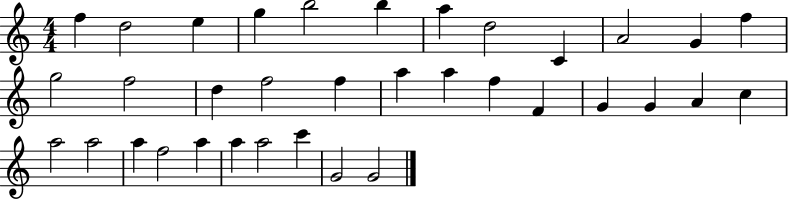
{
  \clef treble
  \numericTimeSignature
  \time 4/4
  \key c \major
  f''4 d''2 e''4 | g''4 b''2 b''4 | a''4 d''2 c'4 | a'2 g'4 f''4 | \break g''2 f''2 | d''4 f''2 f''4 | a''4 a''4 f''4 f'4 | g'4 g'4 a'4 c''4 | \break a''2 a''2 | a''4 f''2 a''4 | a''4 a''2 c'''4 | g'2 g'2 | \break \bar "|."
}